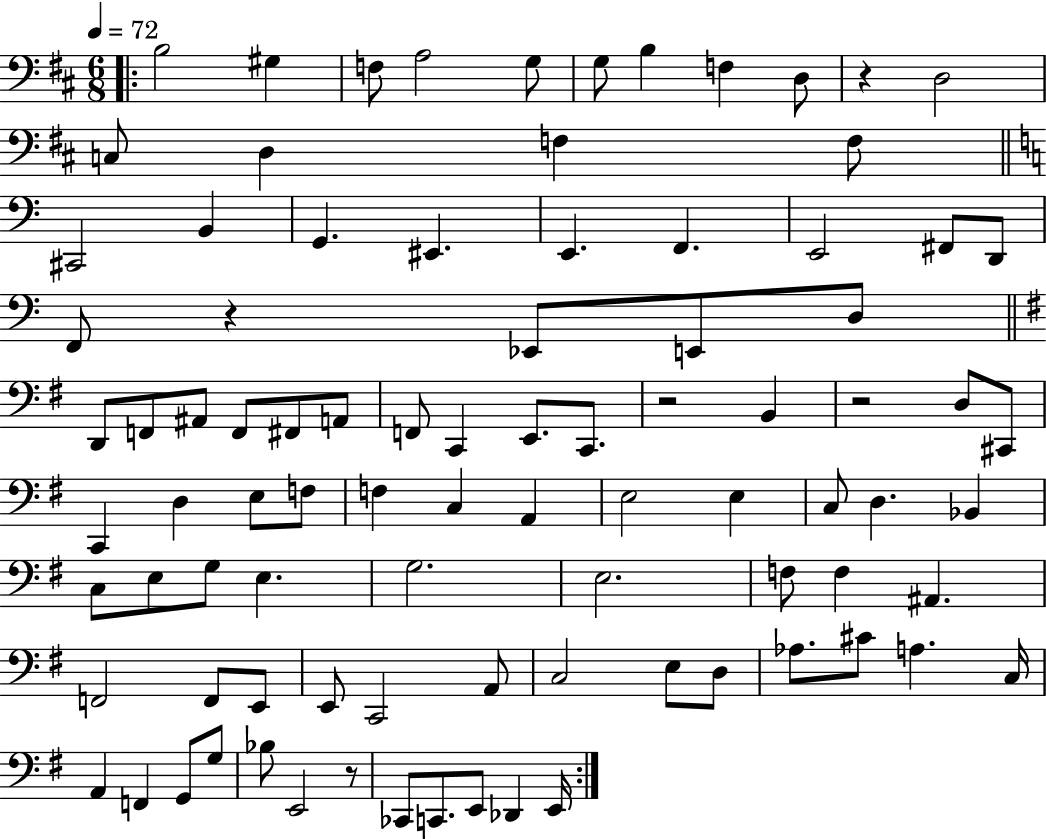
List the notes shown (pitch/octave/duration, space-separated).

B3/h G#3/q F3/e A3/h G3/e G3/e B3/q F3/q D3/e R/q D3/h C3/e D3/q F3/q F3/e C#2/h B2/q G2/q. E#2/q. E2/q. F2/q. E2/h F#2/e D2/e F2/e R/q Eb2/e E2/e D3/e D2/e F2/e A#2/e F2/e F#2/e A2/e F2/e C2/q E2/e. C2/e. R/h B2/q R/h D3/e C#2/e C2/q D3/q E3/e F3/e F3/q C3/q A2/q E3/h E3/q C3/e D3/q. Bb2/q C3/e E3/e G3/e E3/q. G3/h. E3/h. F3/e F3/q A#2/q. F2/h F2/e E2/e E2/e C2/h A2/e C3/h E3/e D3/e Ab3/e. C#4/e A3/q. C3/s A2/q F2/q G2/e G3/e Bb3/e E2/h R/e Cb2/e C2/e. E2/e Db2/q E2/s